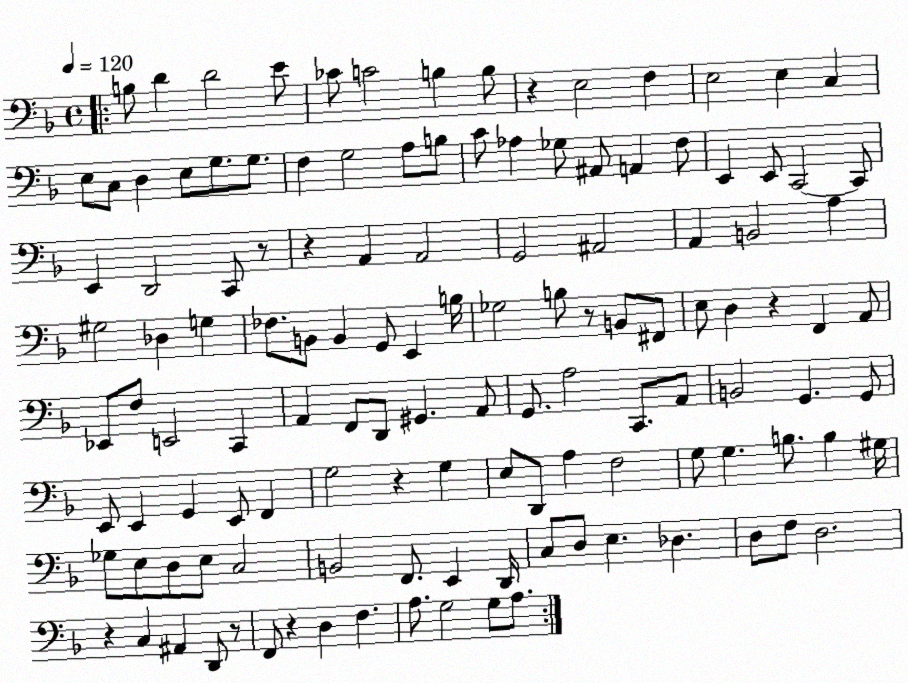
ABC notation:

X:1
T:
M:C
L:1/8
Q:1/4=120
K:F clef=bass
|: =B, D2 D4 E | _C =C4 =B,2 =B, | z2 E,4 F,2 | E,4 E,2 C,2 |
E, C, D,2 E, G,3/2 G,3/2 | F,2 G,4 A, =B, | C _A,2 _G, ^A,, =A,,2 F, | E,,2 E,, C,,4- C,, |
E,,2 D,,4 C,, z | z2 A,,2 A,,4 | G,,4 ^A,,4 | A,,2 =B,,4 A,2 |
^G,4 _D,2 =G,2 | _F,3/2 =B,, =B,,2 G,, E,,2 =B,/2 | _G,4 =B, z =B,, ^F,, | E, D,2 z2 F,,2 A,, |
_E,, F, =E,,4 C,,2 | A,,2 F,, D,, ^G,,3 A,, | G,,3/2 A,4 C,,3/2 A,, | =B,,4 G,,3 G,, |
E,, E,,2 G,,2 E,, F,,2 | G,4 z2 G,2 | E, D,, A,2 F,4 | G, G,3 =B,3/2 =B,2 ^G,/2 |
_G, E, D, E, C,4 | =B,,4 F,,3/2 E,,2 D,,/2 | C, D, E,3 _D,3 | D, F, D,6 |
z2 C,2 ^A,,2 D,, z | F,, z2 D,2 F,3 | A,3/2 G,4 G, A,3/2 :|